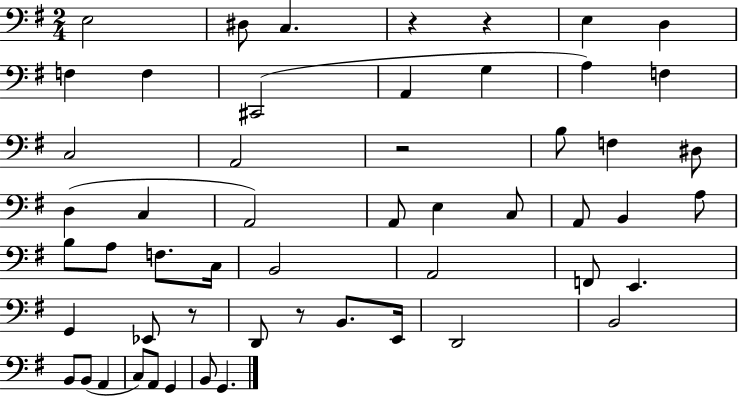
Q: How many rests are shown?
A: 5